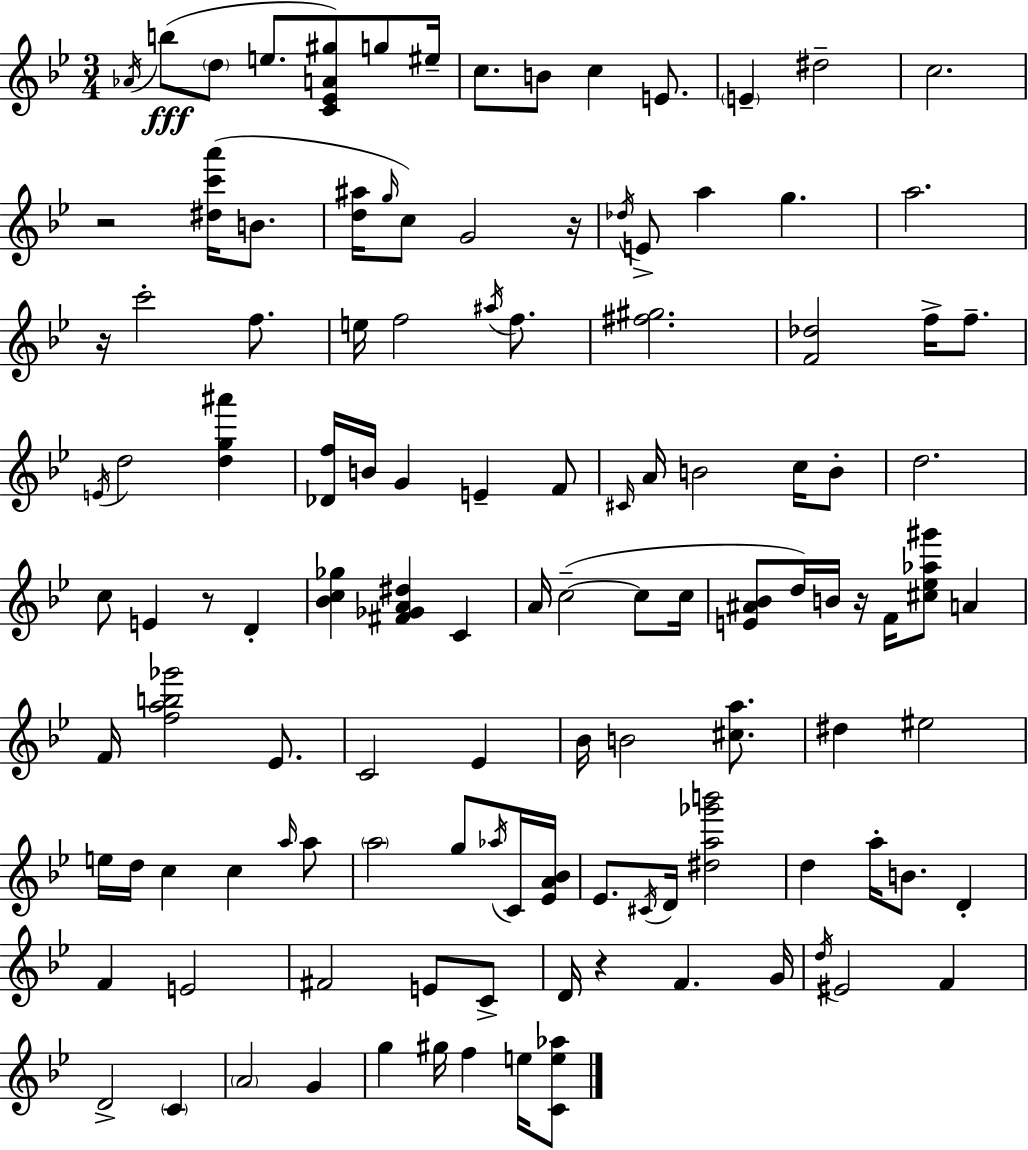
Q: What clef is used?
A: treble